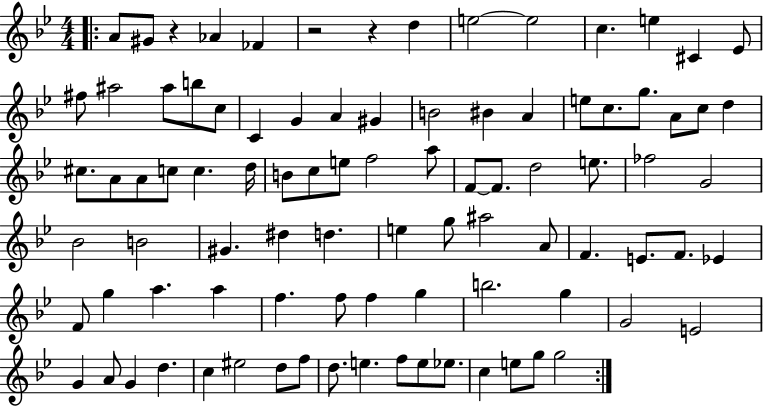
A4/e G#4/e R/q Ab4/q Fb4/q R/h R/q D5/q E5/h E5/h C5/q. E5/q C#4/q Eb4/e F#5/e A#5/h A#5/e B5/e C5/e C4/q G4/q A4/q G#4/q B4/h B#4/q A4/q E5/e C5/e. G5/e. A4/e C5/e D5/q C#5/e. A4/e A4/e C5/e C5/q. D5/s B4/e C5/e E5/e F5/h A5/e F4/e F4/e. D5/h E5/e. Fb5/h G4/h Bb4/h B4/h G#4/q. D#5/q D5/q. E5/q G5/e A#5/h A4/e F4/q. E4/e. F4/e. Eb4/q F4/e G5/q A5/q. A5/q F5/q. F5/e F5/q G5/q B5/h. G5/q G4/h E4/h G4/q A4/e G4/q D5/q. C5/q E#5/h D5/e F5/e D5/e. E5/q. F5/e E5/e Eb5/e. C5/q E5/e G5/e G5/h